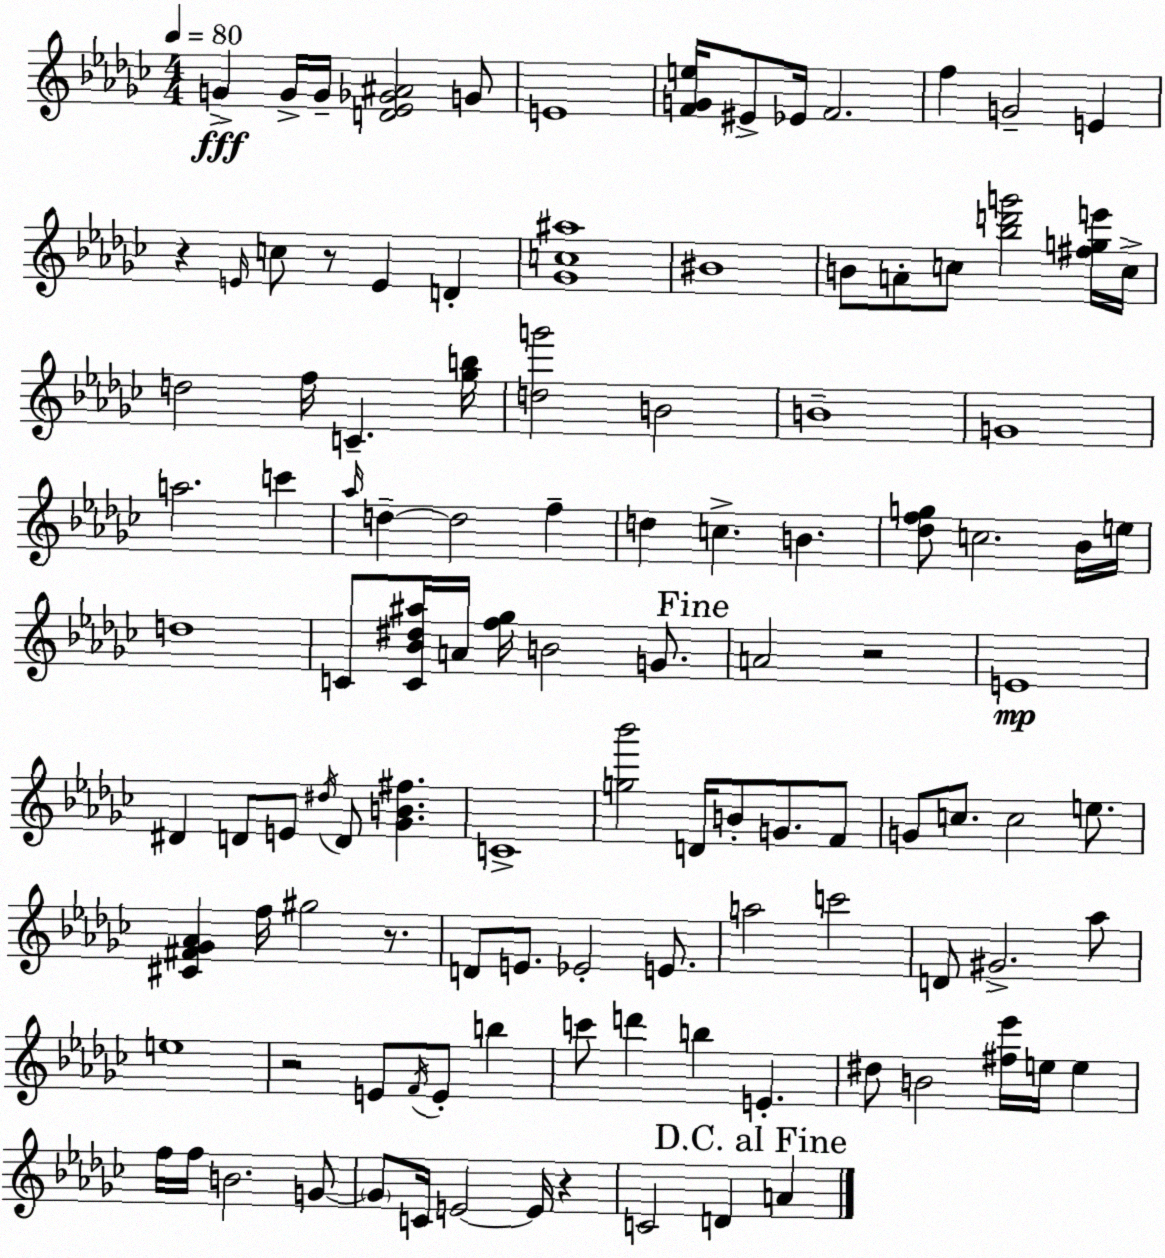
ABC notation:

X:1
T:
M:4/4
L:1/8
Q:1/4=80
K:Ebm
!fff!!accent!=G2 !accent!=G/2 !tenuto!=G/2 [=DE_G^A]4 =G | =E8 | [F=G=e]/2 !accent!^E _E/2 F6 | f2 !tenuto!=G4 =E2 |
z2 {=E/2} =c z =E2 .=D2 | [G=c^a]8 | ^B8 | =B .=A =c [_b=d'=g']4 [^f=g=e']/2 !accent!=c/2 |
=d4 f/2 !tenuto!=C3 [g=b]/2 | [=d=g']4 =B4 | !tenuto!=B8 | =G8 |
=a6 =c'2 | {a/2} !tenuto!=d2- =d4 !tenuto!f2 | =d2 !accent!=c3 =B3 | [df=g] =c6 B/2 =e/2 |
=d8 | =C [=CB^d^a]/2 =A/2 [fg]/2 =B4 =G3/2 "^Fine"| =A4 z4 | !mp!=E8 |
^D2 =D =E {/^d/2} =D [G=B^f]3 | !accent!=C8 | [=gb']4 =D/2 .=B =G3/2 F | =G =c3/2 =c4 =e3/2 |
[^C^FGA]2 =f/2 ^g4 z3/2 | =D =E3/2 ._E4 =E3/2 | =a4 =c'4 | =D !accent!^G6 a |
=e8 | z4 =E {/F/2} .=E =b2 | =c' =d'2 =b2 .=E3 | ^d =B4 [^fe']/2 =e/2 =e2 |
f/2 f/2 =B6 =G- | =G =C/2 =E4- =E/2 z2 | =C4 =D2 =A2 "^D.C. al Fine"|]